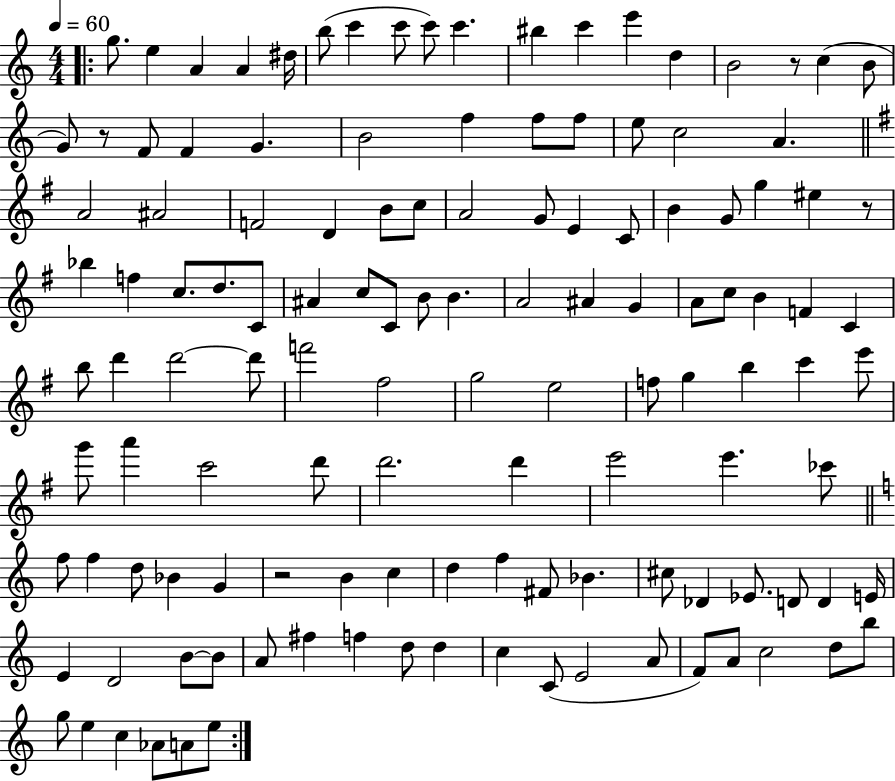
X:1
T:
M:4/4
L:1/8
Q:1/4=60
K:C
|: g3/2 e2 A2 A2 ^d/2 | (b c'2 c' c') c'3 | ^b2 c'2 e'2 d2 | B4 z (c2 B |
G) z F F2 G3 | B4 f2 f f | e c4 A3 ||
K:Em
A4 ^A4 | =F4 D2 B c | A4 G E2 C | B2 G g2 ^e2 z |
_b2 =f2 c3/2 d3/2 C | ^A2 c C B B3 | A4 ^A2 G2 | A c B2 =F2 C2 |
b d'2 d'4- d' | =f'4 ^f4 | g4 e4 | =f g2 b2 c'2 e' |
g' a'2 c'4 d' | d'6 d'2 | e'4 e'3 _c' ||
K:C
f f2 d _B2 G2 | z4 B2 c2 | d2 f2 ^F _B3 | ^c _D2 _E3/2 =D =D2 =E/2 |
E2 D4 B- B | A ^f2 =f2 d d2 | c2 (C E4 A | F) A c4 d b |
g e2 c2 _A =A e :|